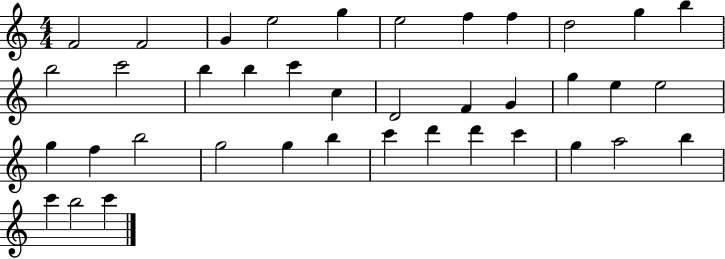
{
  \clef treble
  \numericTimeSignature
  \time 4/4
  \key c \major
  f'2 f'2 | g'4 e''2 g''4 | e''2 f''4 f''4 | d''2 g''4 b''4 | \break b''2 c'''2 | b''4 b''4 c'''4 c''4 | d'2 f'4 g'4 | g''4 e''4 e''2 | \break g''4 f''4 b''2 | g''2 g''4 b''4 | c'''4 d'''4 d'''4 c'''4 | g''4 a''2 b''4 | \break c'''4 b''2 c'''4 | \bar "|."
}